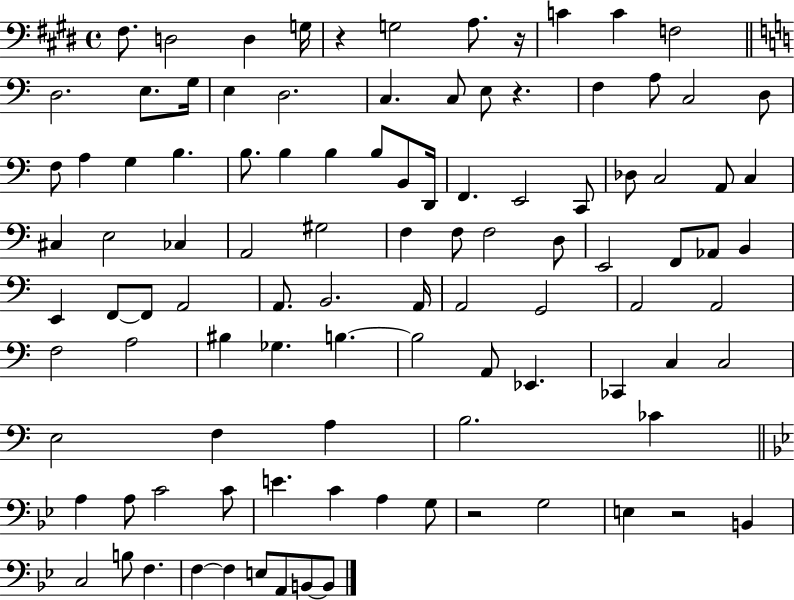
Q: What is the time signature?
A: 4/4